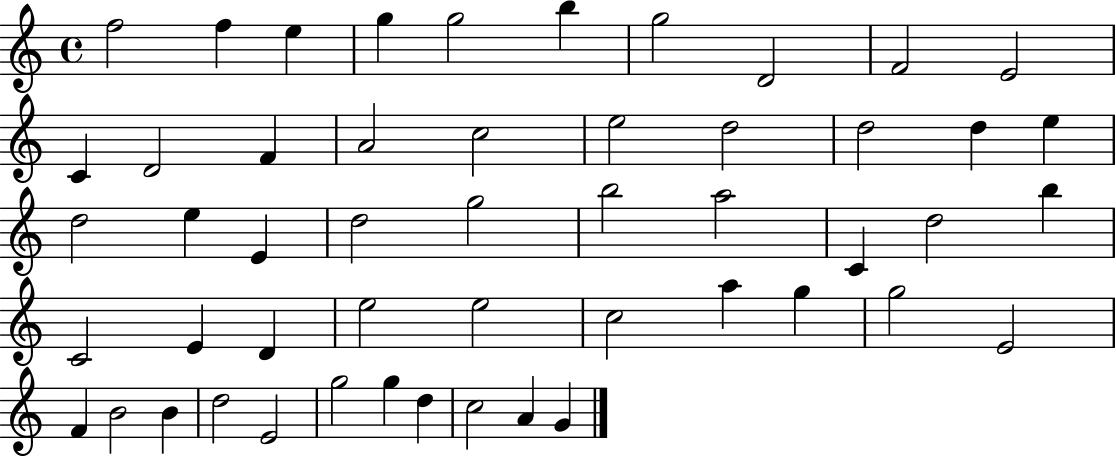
{
  \clef treble
  \time 4/4
  \defaultTimeSignature
  \key c \major
  f''2 f''4 e''4 | g''4 g''2 b''4 | g''2 d'2 | f'2 e'2 | \break c'4 d'2 f'4 | a'2 c''2 | e''2 d''2 | d''2 d''4 e''4 | \break d''2 e''4 e'4 | d''2 g''2 | b''2 a''2 | c'4 d''2 b''4 | \break c'2 e'4 d'4 | e''2 e''2 | c''2 a''4 g''4 | g''2 e'2 | \break f'4 b'2 b'4 | d''2 e'2 | g''2 g''4 d''4 | c''2 a'4 g'4 | \break \bar "|."
}